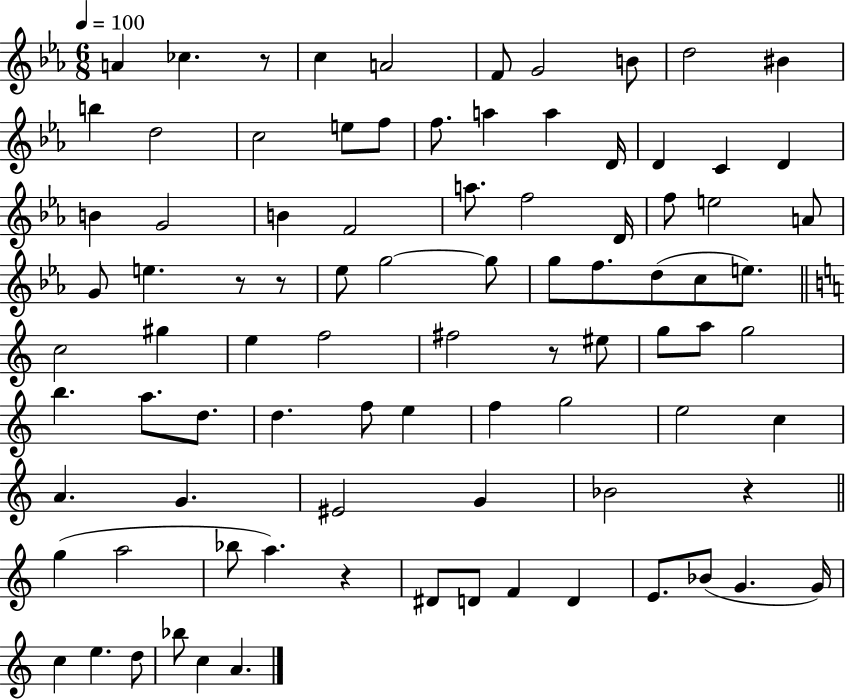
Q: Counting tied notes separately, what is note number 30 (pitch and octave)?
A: E5